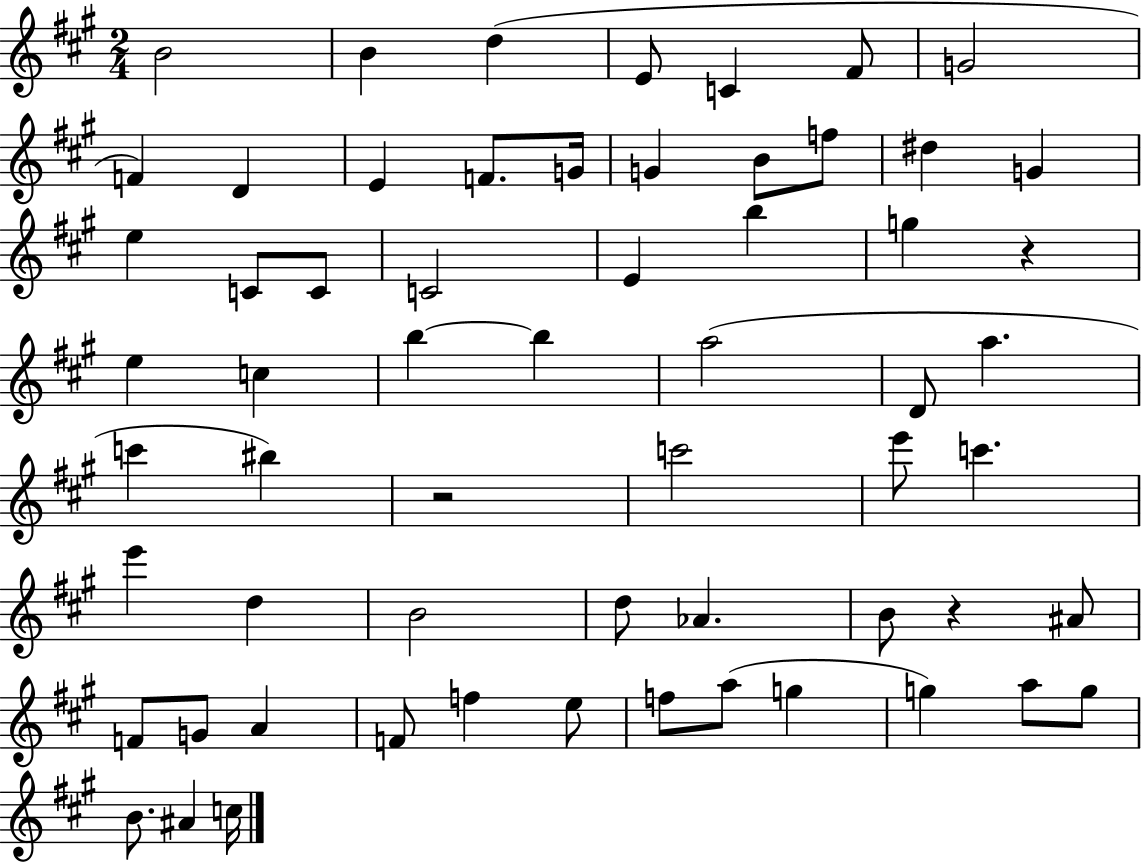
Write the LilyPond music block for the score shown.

{
  \clef treble
  \numericTimeSignature
  \time 2/4
  \key a \major
  b'2 | b'4 d''4( | e'8 c'4 fis'8 | g'2 | \break f'4) d'4 | e'4 f'8. g'16 | g'4 b'8 f''8 | dis''4 g'4 | \break e''4 c'8 c'8 | c'2 | e'4 b''4 | g''4 r4 | \break e''4 c''4 | b''4~ b''4 | a''2( | d'8 a''4. | \break c'''4 bis''4) | r2 | c'''2 | e'''8 c'''4. | \break e'''4 d''4 | b'2 | d''8 aes'4. | b'8 r4 ais'8 | \break f'8 g'8 a'4 | f'8 f''4 e''8 | f''8 a''8( g''4 | g''4) a''8 g''8 | \break b'8. ais'4 c''16 | \bar "|."
}